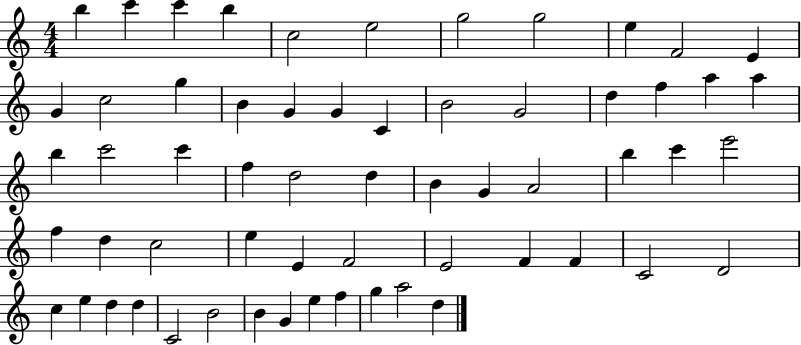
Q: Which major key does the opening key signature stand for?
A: C major